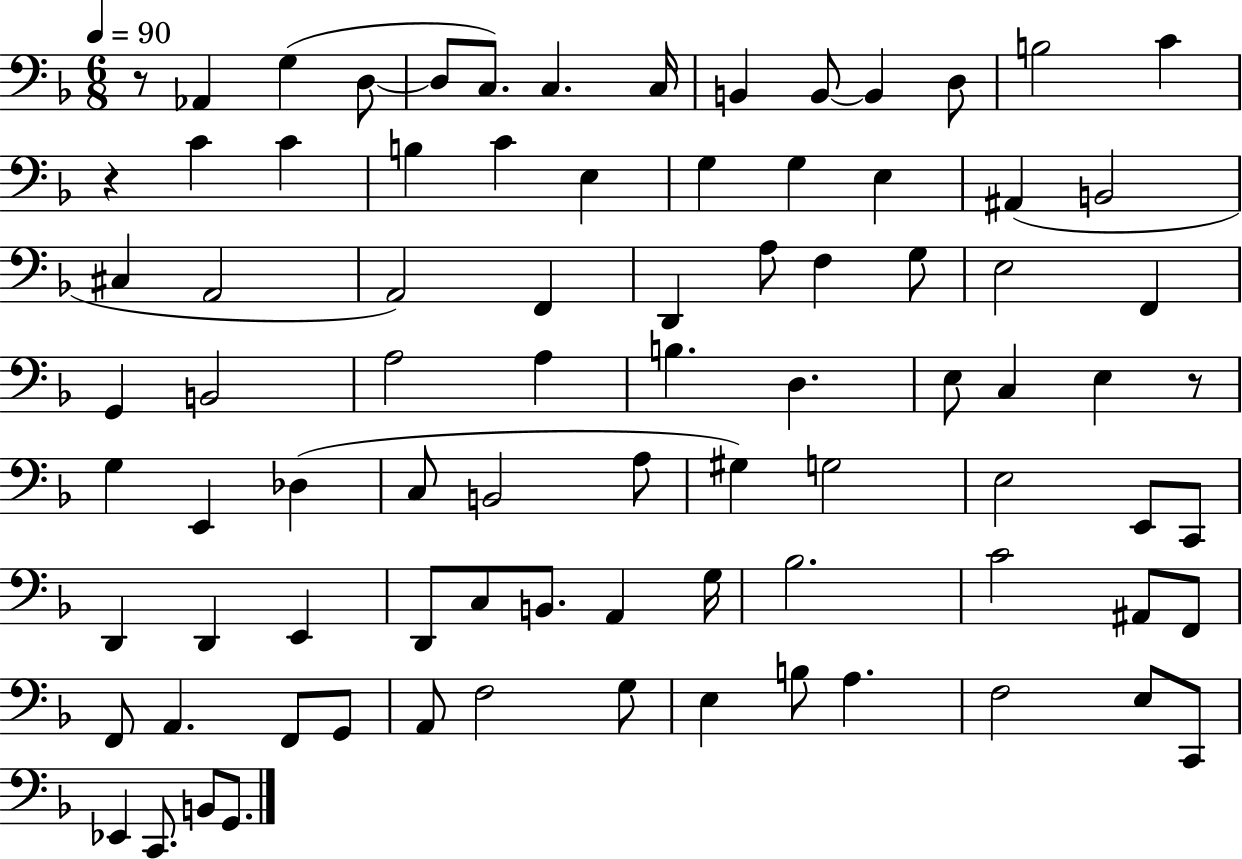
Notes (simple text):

R/e Ab2/q G3/q D3/e D3/e C3/e. C3/q. C3/s B2/q B2/e B2/q D3/e B3/h C4/q R/q C4/q C4/q B3/q C4/q E3/q G3/q G3/q E3/q A#2/q B2/h C#3/q A2/h A2/h F2/q D2/q A3/e F3/q G3/e E3/h F2/q G2/q B2/h A3/h A3/q B3/q. D3/q. E3/e C3/q E3/q R/e G3/q E2/q Db3/q C3/e B2/h A3/e G#3/q G3/h E3/h E2/e C2/e D2/q D2/q E2/q D2/e C3/e B2/e. A2/q G3/s Bb3/h. C4/h A#2/e F2/e F2/e A2/q. F2/e G2/e A2/e F3/h G3/e E3/q B3/e A3/q. F3/h E3/e C2/e Eb2/q C2/e. B2/e G2/e.